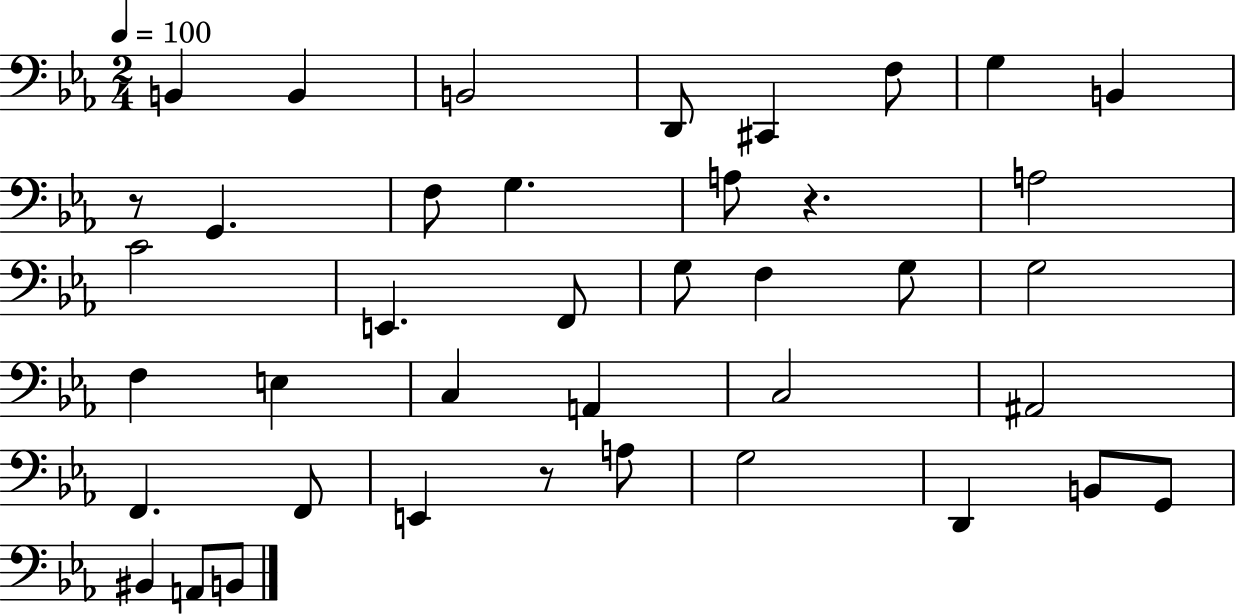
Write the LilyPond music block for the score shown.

{
  \clef bass
  \numericTimeSignature
  \time 2/4
  \key ees \major
  \tempo 4 = 100
  b,4 b,4 | b,2 | d,8 cis,4 f8 | g4 b,4 | \break r8 g,4. | f8 g4. | a8 r4. | a2 | \break c'2 | e,4. f,8 | g8 f4 g8 | g2 | \break f4 e4 | c4 a,4 | c2 | ais,2 | \break f,4. f,8 | e,4 r8 a8 | g2 | d,4 b,8 g,8 | \break bis,4 a,8 b,8 | \bar "|."
}